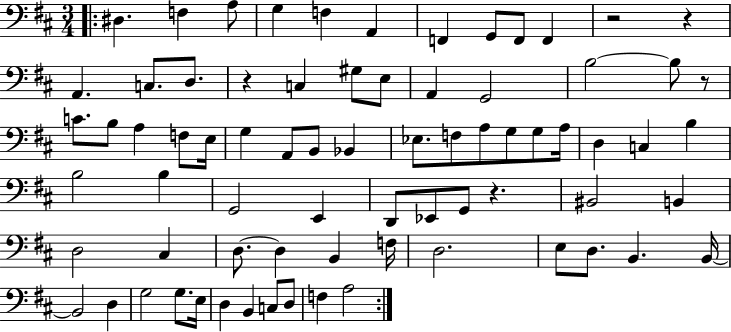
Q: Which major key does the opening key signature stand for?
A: D major